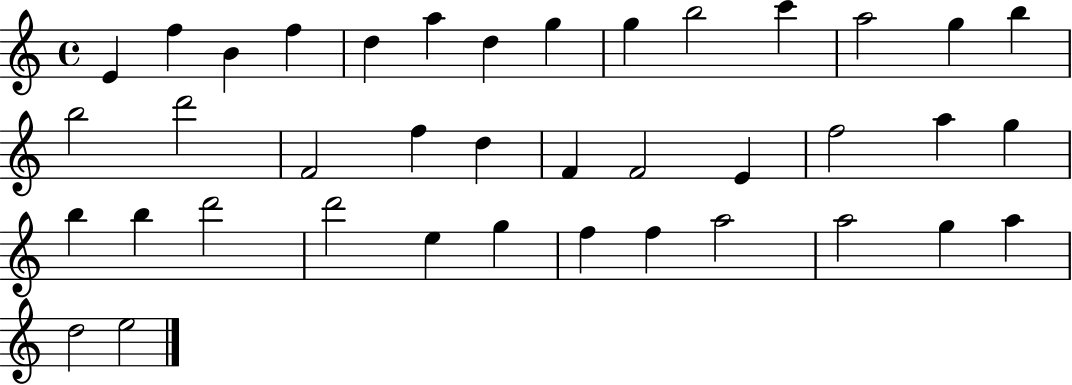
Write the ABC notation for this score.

X:1
T:
M:C
L:1/8
K:C
E2 f2 B2 f2 | d2 a2 d2 g2 | g2 b4 c'2 | a4 g2 b2 |
b4 d'4 | F4 f2 d2 | F2 F4 E2 | f4 a2 g2 |
b2 b2 d'4 | d'4 e2 g2 | f2 f2 a4 | a4 g2 a2 |
d4 e4 |]